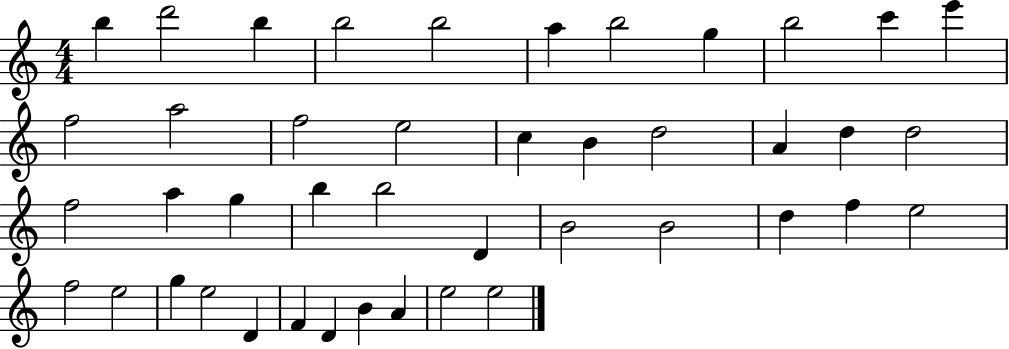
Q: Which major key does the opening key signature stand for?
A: C major